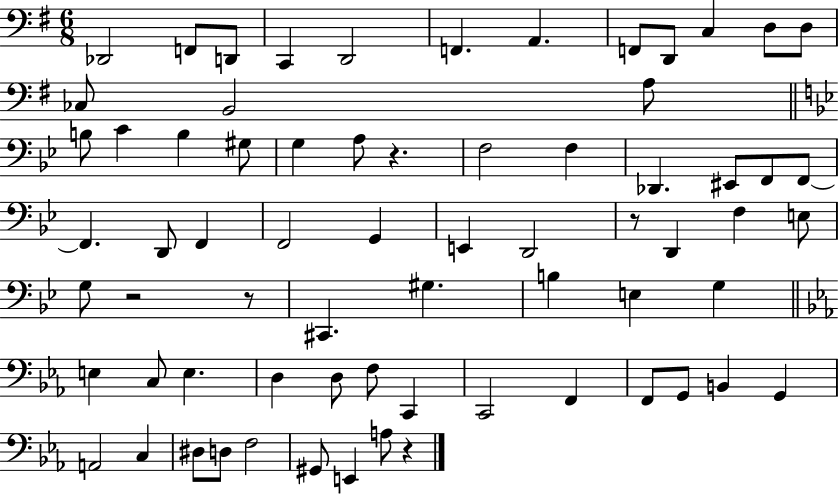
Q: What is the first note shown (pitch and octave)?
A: Db2